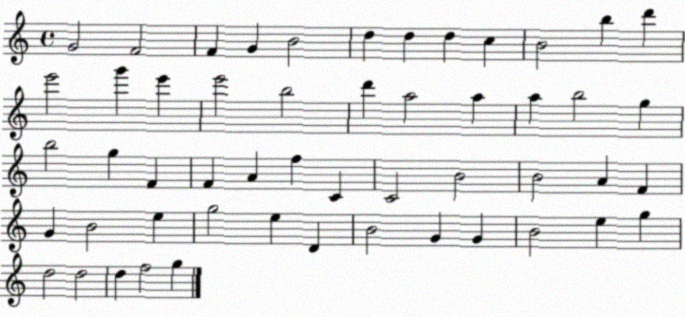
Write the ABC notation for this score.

X:1
T:
M:C
L:1/8
K:C
G4 F4 | F2 G2 B4 | d2 d2 d2 c2 | B4 b2 d'2 |
e'4 g'2 e'2 | e'4 b4 | d'2 a4 a2 | a2 b4 g2 |
b4 g2 F2 | F2 A2 f2 C2 | C4 B4 | B4 A2 F2 |
G2 B4 e2 | g4 e2 D2 | B4 G2 G2 | B4 e2 g2 |
d4 d4 | d2 f4 g2 |]